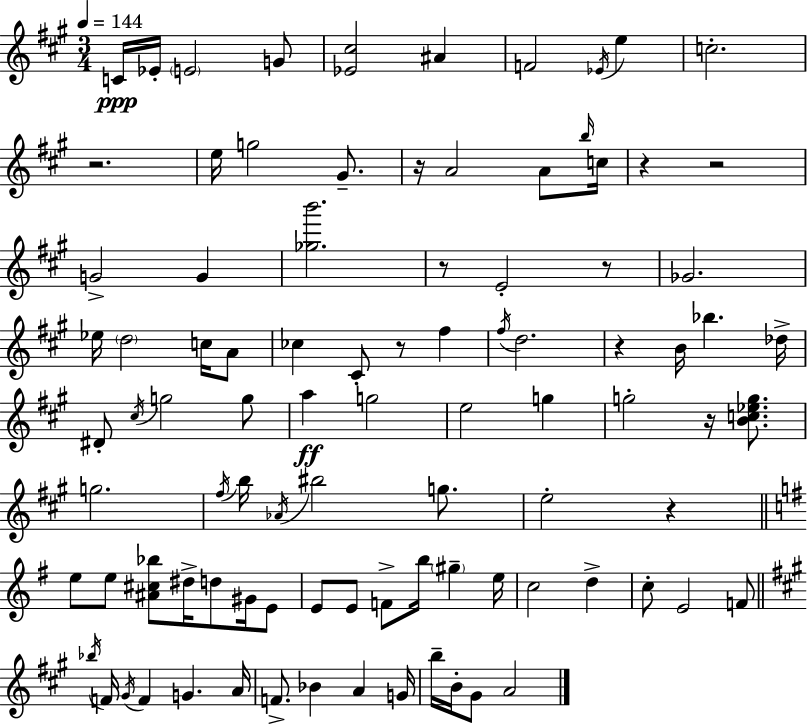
X:1
T:
M:3/4
L:1/8
Q:1/4=144
K:A
!ppp!=C/2 ._E/2 =E4 =G | [_Ec]4 ^A2 | =F4 {/_E/2} =e2 | .=c6 |
z6 | e/2 =g4 !tenuto!^G3/2 | z/2 A4 A {b/2} =c/2 | z2 z4 |
!accent!=G4 =G2 | [_gb']6 | z .E4 z | _G6 |
_e/2 d4 =c/2 A | _c2 .^C z f2 | {/f/2} d6 | z2 B/2 _b3 !accent!_d/2 |
.^D {/c/2} =g4 =g | !ff!a2 =g4 | e4 =g2 | .=g4 z/2 [B=c_e=g]3/2 |
=g6 | {/f/2} b/2 {/_A/2} ^b4 =g3/2 | .e4 z2 ||
K:G
e e [^A^c_b] !accent!^d/2 =d ^G/2 E | E E !accent!=F b/2 !tenuto!^g2 e/2 | c4 !accent!d2 | .c E4 =F ||
K:A
{/_b/2} =F/2 {/G/2} =F2 =G3 A/2 | !accent!=F3/2 _B2 A2 =G/2 | !tenuto!b/2 .B/2 G A4 |]